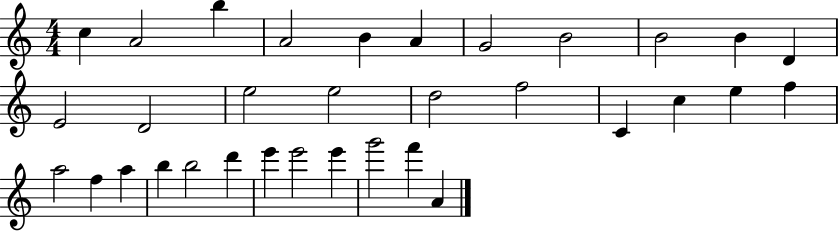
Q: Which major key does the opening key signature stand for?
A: C major